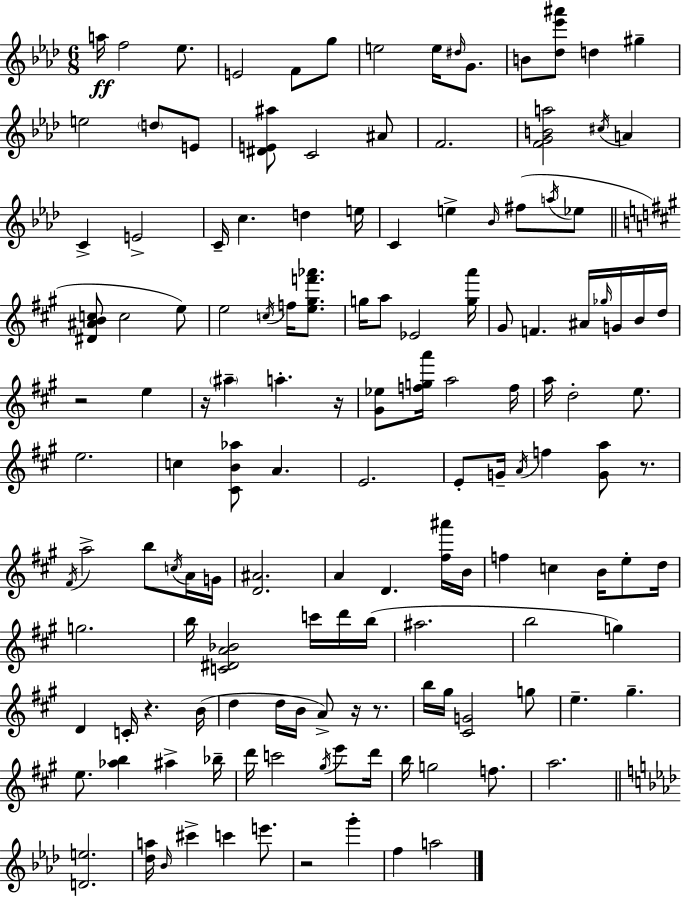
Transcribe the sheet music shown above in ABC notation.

X:1
T:
M:6/8
L:1/8
K:Ab
!ff!=a/2 f4 e3/2 | =E4 F g | =e4 =e/2 {^d/2} G3/2 | =B [de'^a'] =d2 !tenuto!^g2 |
=e4 =d =E | [^D=E^a] C4 ^A | F6 | [FG=B=a]4 {/^c/2} =A2 |
!accent!C2 !accent!=E4 | !tenuto!C/2 c3 =d2 =e/2 | C2 !accent!=e2 {B/2} (^f {/=a/2} _e ||
K:A
[^D^AB=c] =c4 e) | e4 {/=c/2} =f/2 [eg=f'_a']3/2 | =g/2 a _E4 [=ga']/2 | G =F3 ^A/2 {_g/2} =G/2 B/2 d/2 |
z4 e2 | z/2 !tenuto!^a2 .=a3 z/2 | [G_e] [=f=ga']/2 a4 =f/2 | a/2 .d4 e3/2 |
e6 | =c2 [^CB_a] =A3 | E6 | .E !tenuto!=G/2 {/A/2} =f2 [=Ga] z3/2 |
{/F/2} !accent!a4 b {/=c/2} A/2 =G/2 | [D^A]6 | A2 D3 [f^a']/2 B/2 | =f2 =c2 B/2 .e d/2 |
=g6 | b/2 [=C^DA_B]4 =c'/2 =d'/2 (=b/2 | ^a6 | b4 =g2) |
D2 .=C/2 z3 (B/2 | d2 d/2 B/2 !accent!A) z/2 z3/2 | b/2 g/2 [C=G]4 =g | !tenuto!e3 !tenuto!g3 |
e3/2 [_ab]2 !accent!^a2 !tenuto!_b/2 | d'/2 =c'4 {/g/2} e' d'/2 | b/2 =g4 =f3/2 | a6 ||
K:Fm
[=D=e]6 | [d=a]/2 {B/2} !accent!^c'2 =c'2 =e'3/2 | z4 .g'2 | f2 =a4 |]